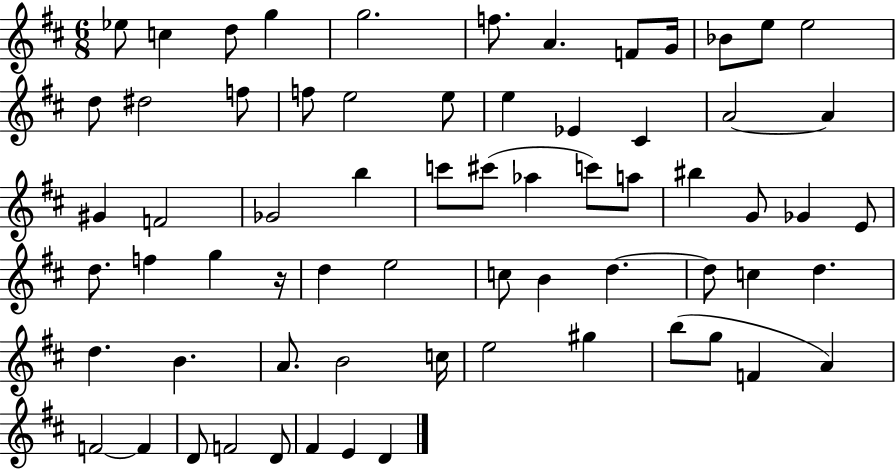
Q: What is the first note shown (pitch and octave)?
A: Eb5